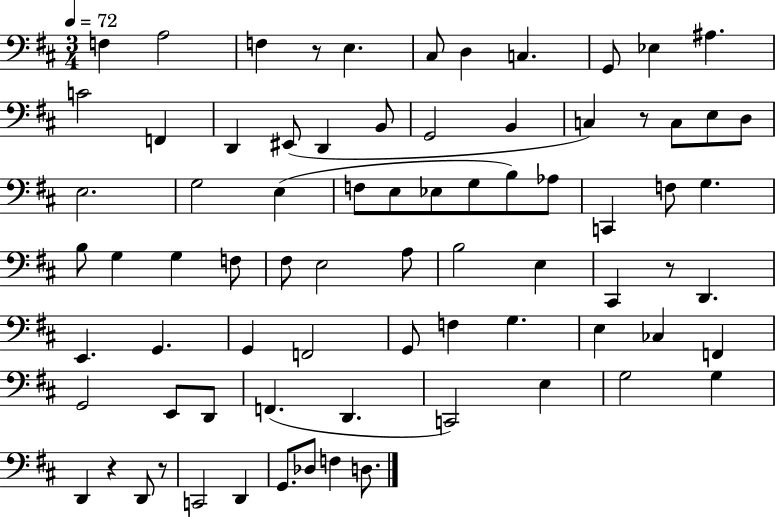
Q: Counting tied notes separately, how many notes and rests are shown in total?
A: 77